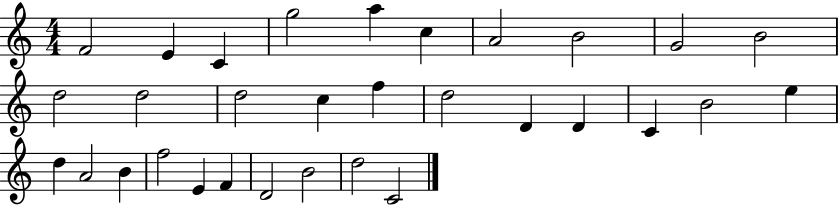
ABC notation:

X:1
T:
M:4/4
L:1/8
K:C
F4 E2 C2 | g4 a2 c2 | A4 B4 | G4 B4 |
d4 d4 | d4 c2 f2 | d4 D2 D2 | C2 B4 e2 |
d2 A4 B2 | f4 E2 F2 | D4 B4 | d4 C4 |]